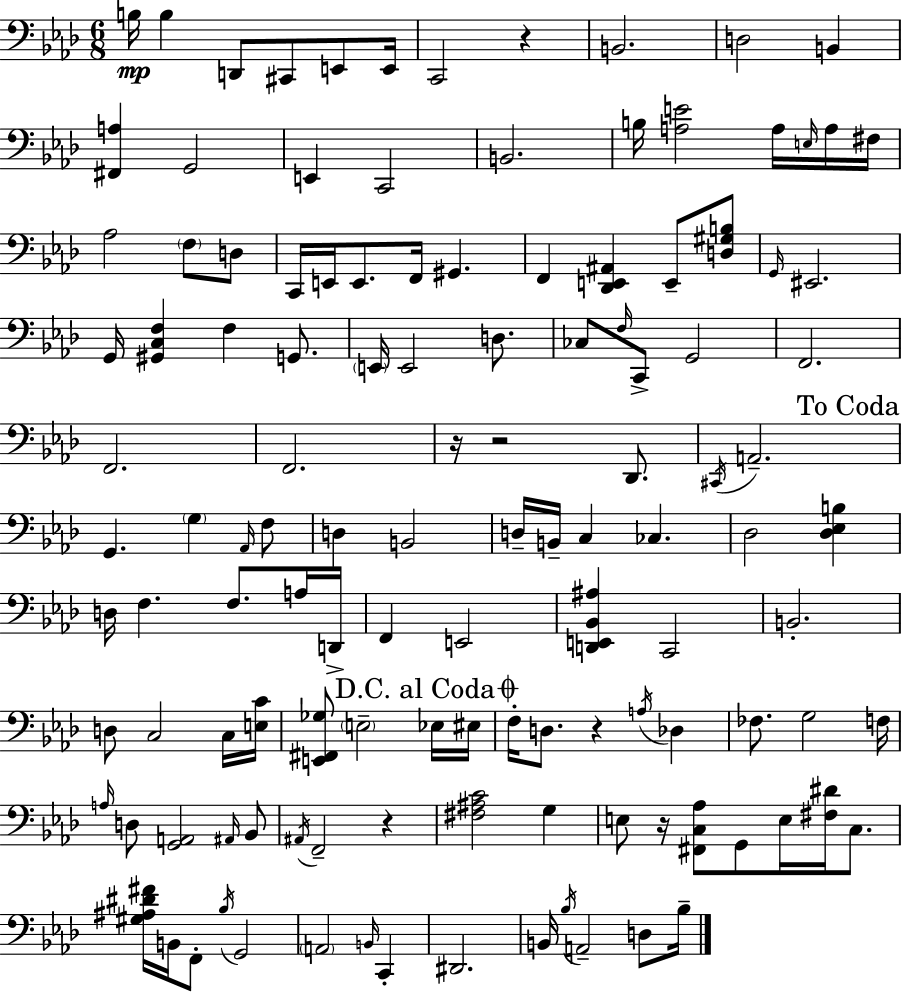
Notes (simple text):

B3/s B3/q D2/e C#2/e E2/e E2/s C2/h R/q B2/h. D3/h B2/q [F#2,A3]/q G2/h E2/q C2/h B2/h. B3/s [A3,E4]/h A3/s {E3/s} A3/s F#3/s Ab3/h F3/e D3/e C2/s E2/s E2/e. F2/s G#2/q. F2/q [Db2,E2,A#2]/q E2/e [D3,G#3,B3]/e {G2/s} E#2/h. G2/s [G#2,C3,F3]/q F3/q G2/e. E2/s E2/h D3/e. Cb3/e {F3/s} C2/e G2/h F2/h. F2/h. F2/h. R/s R/h Db2/e. {C#2/s} A2/h. G2/q. G3/q {Ab2/s} F3/e D3/q B2/h D3/s B2/s C3/q Cb3/q. Db3/h [Db3,Eb3,B3]/q D3/s F3/q. F3/e. A3/s D2/s F2/q E2/h [D2,E2,Bb2,A#3]/q C2/h B2/h. D3/e C3/h C3/s [E3,C4]/s [E2,F#2,Gb3]/e E3/h Eb3/s E#3/s F3/s D3/e. R/q {A3/s} Db3/q Fb3/e. G3/h F3/s {A3/s} D3/e [G2,A2]/h {A#2/s} Bb2/e {A#2/s} F2/h R/q [F#3,A#3,C4]/h G3/q E3/e R/s [F#2,C3,Ab3]/e G2/e E3/s [F#3,D#4]/s C3/e. [G#3,A#3,D#4,F#4]/s B2/s F2/e {Bb3/s} G2/h A2/h {B2/s} C2/q D#2/h. B2/s {Bb3/s} A2/h D3/e Bb3/s